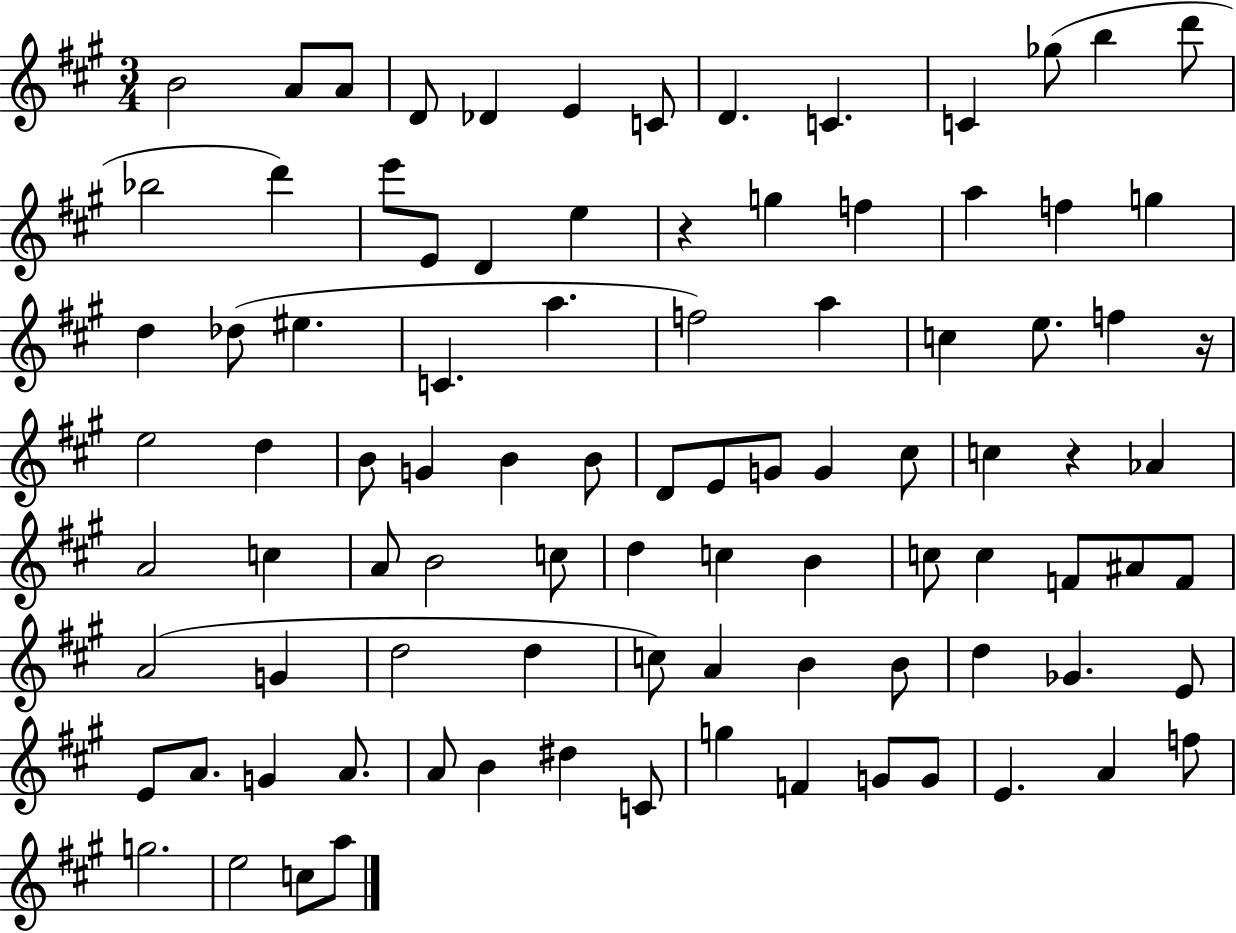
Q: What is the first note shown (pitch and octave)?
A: B4